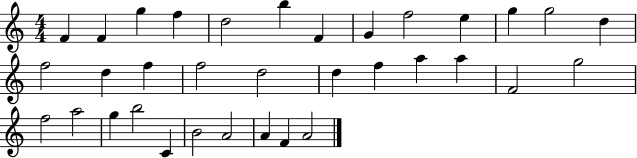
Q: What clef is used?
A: treble